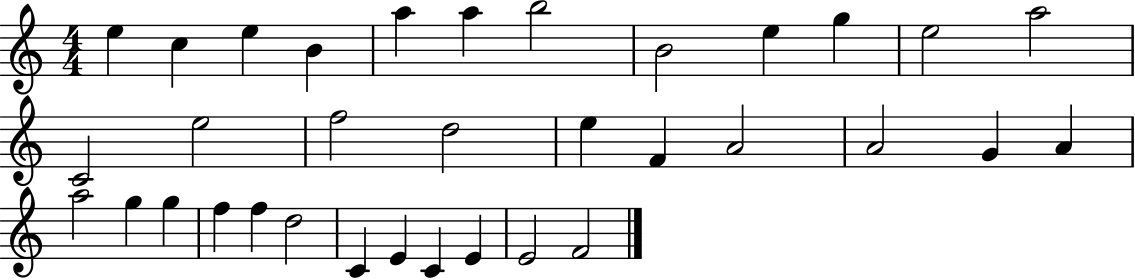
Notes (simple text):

E5/q C5/q E5/q B4/q A5/q A5/q B5/h B4/h E5/q G5/q E5/h A5/h C4/h E5/h F5/h D5/h E5/q F4/q A4/h A4/h G4/q A4/q A5/h G5/q G5/q F5/q F5/q D5/h C4/q E4/q C4/q E4/q E4/h F4/h